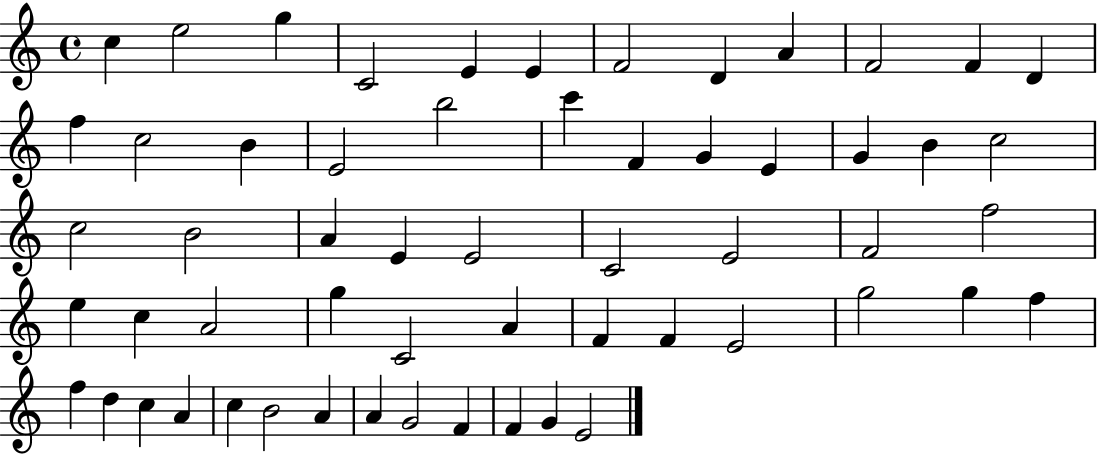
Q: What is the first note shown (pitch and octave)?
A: C5